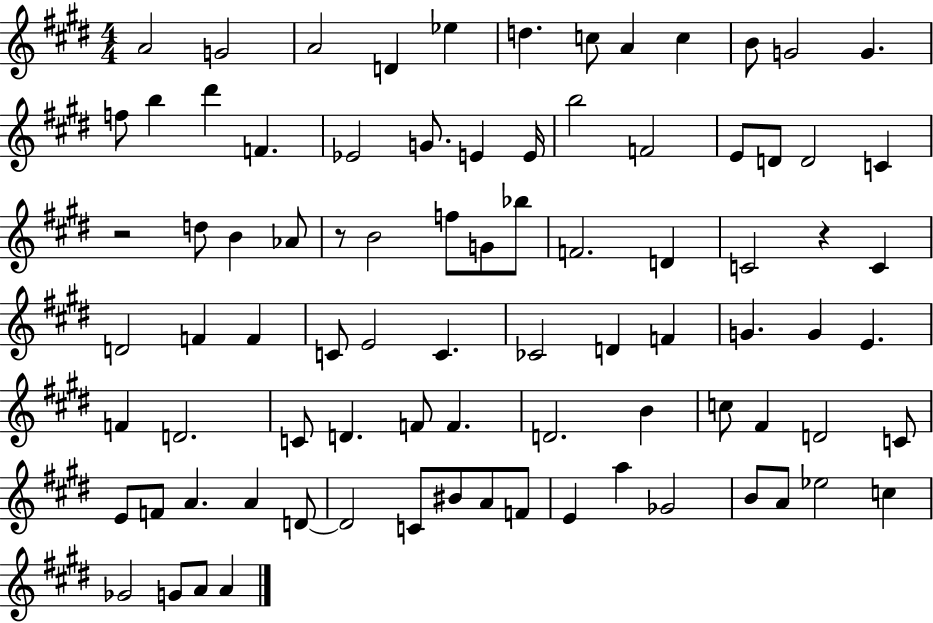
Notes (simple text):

A4/h G4/h A4/h D4/q Eb5/q D5/q. C5/e A4/q C5/q B4/e G4/h G4/q. F5/e B5/q D#6/q F4/q. Eb4/h G4/e. E4/q E4/s B5/h F4/h E4/e D4/e D4/h C4/q R/h D5/e B4/q Ab4/e R/e B4/h F5/e G4/e Bb5/e F4/h. D4/q C4/h R/q C4/q D4/h F4/q F4/q C4/e E4/h C4/q. Cb4/h D4/q F4/q G4/q. G4/q E4/q. F4/q D4/h. C4/e D4/q. F4/e F4/q. D4/h. B4/q C5/e F#4/q D4/h C4/e E4/e F4/e A4/q. A4/q D4/e D4/h C4/e B#4/e A4/e F4/e E4/q A5/q Gb4/h B4/e A4/e Eb5/h C5/q Gb4/h G4/e A4/e A4/q